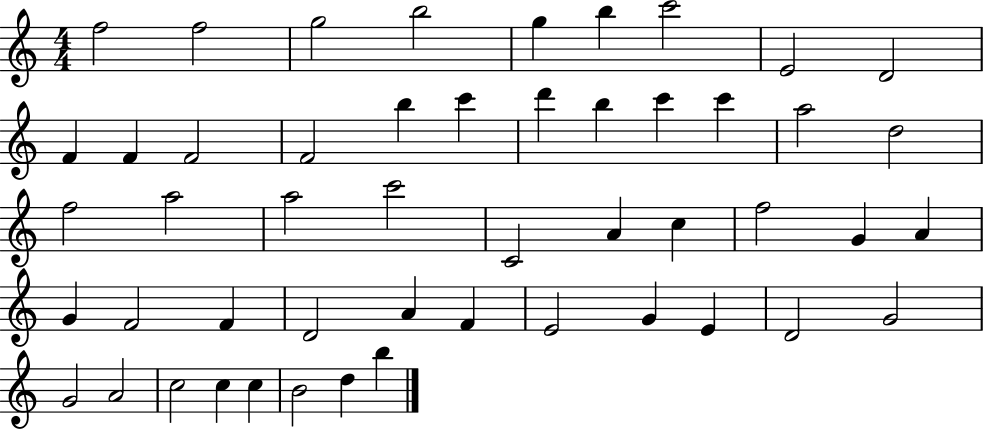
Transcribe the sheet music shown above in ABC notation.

X:1
T:
M:4/4
L:1/8
K:C
f4 f4 | g4 b4 | g2 b2 c'4 | E4 D4 |
F2 F2 F4 | F4 b2 c'2 | d'2 b2 c'2 c'2 | a4 d4 |
f4 a4 | a4 c'4 | C4 A2 c2 | f4 G2 A2 |
G2 F4 F2 | D4 A2 F2 | E4 G2 E2 | D4 G4 |
G4 A4 | c4 c2 c2 | B4 d2 b2 |]